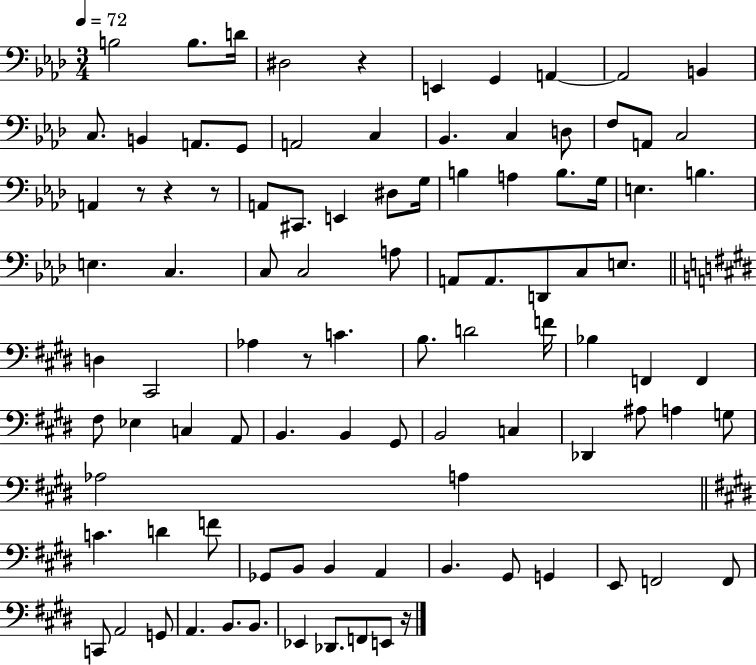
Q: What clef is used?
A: bass